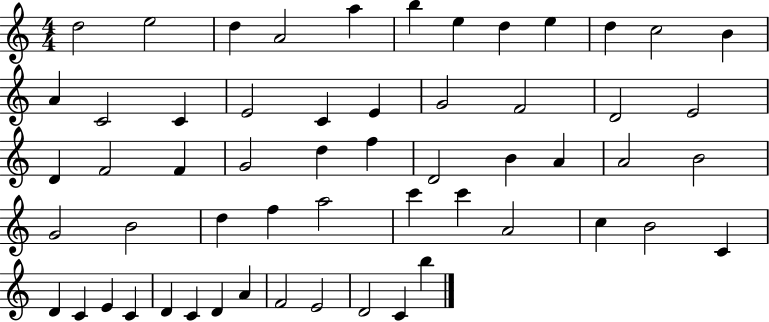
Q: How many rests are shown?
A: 0